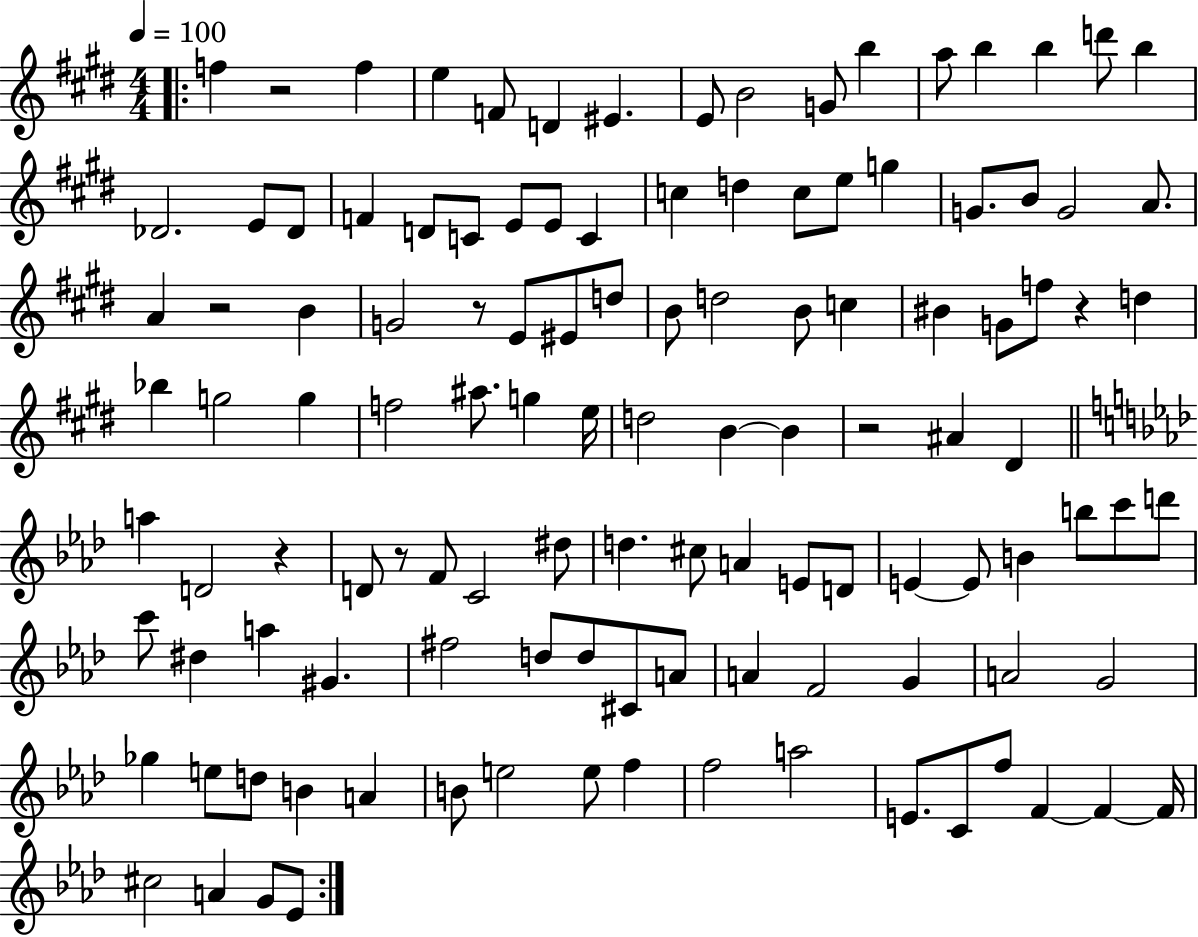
X:1
T:
M:4/4
L:1/8
Q:1/4=100
K:E
|: =f2 z4 =f2 | e2 =F =D2 ^E3 | E B4 =G b2 | a b2 b2 =d' b2 |
_D6 E _D | =F2 =D =C E E =C2 | =c2 =d2 =c e =g2 | =G3/2 B =G4 A3/2 |
A2 z4 B2 | =G4 z E ^E =d | B =d4 B =c2 | ^B2 =G =f z2 =d2 |
_b2 =g4 =g2 | =f4 ^a3/2 =g2 e/2 | =d4 B2- B2 | z4 ^A2 D2 ||
K:Ab
=a2 =D4 z2 | =D z F C4 ^d | =d3 ^c =A2 =E =D | =E2- =E =B2 =b c' =d' |
c' ^d2 =a2 ^G3 | ^f4 =d =d ^C =A | =A2 F4 G2 | =A4 G4 |
_g2 =e =d =B2 =A2 | =B =e4 =e f2 | f4 =a4 | =E3/2 C f F2- F2- F/2 |
^c4 =A2 G E :|